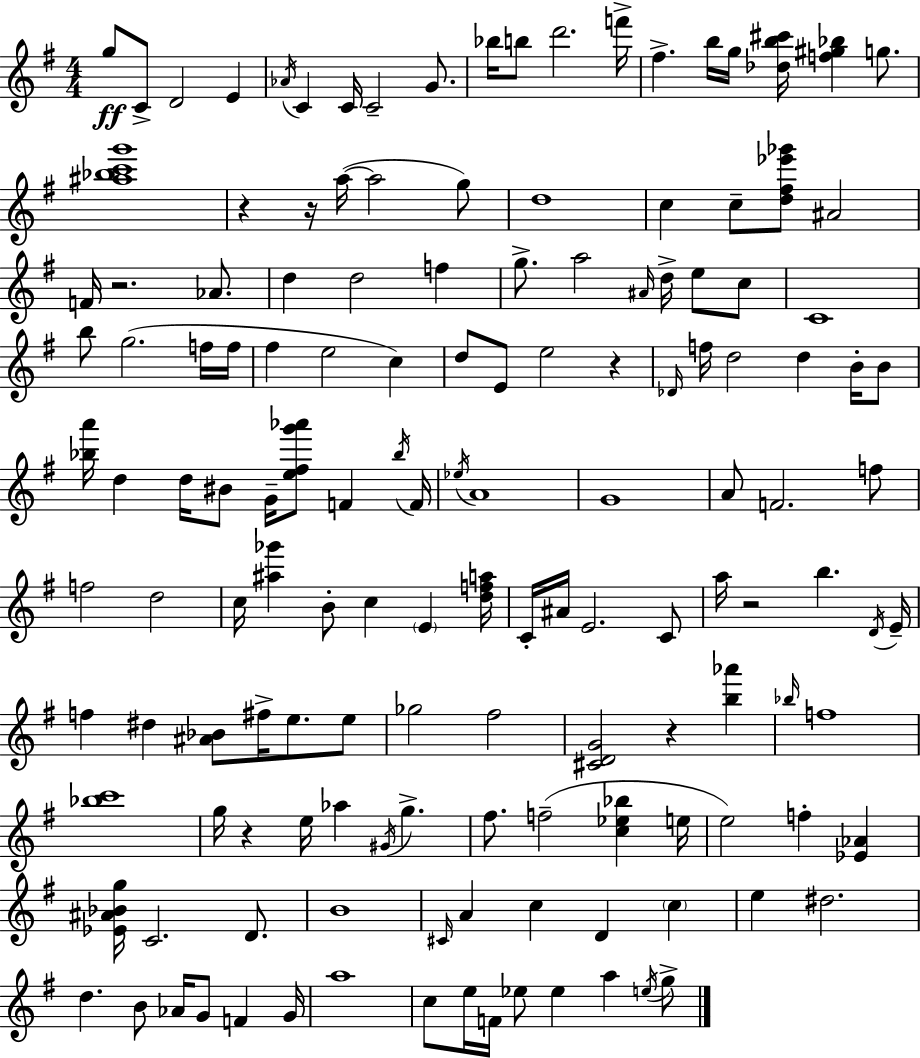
G5/e C4/e D4/h E4/q {Ab4/s} C4/q C4/s C4/h G4/e. Bb5/s B5/e D6/h. F6/s F#5/q. B5/s G5/s [Db5,B5,C#6]/s [F5,G#5,Bb5]/q G5/e. [A#5,Bb5,C6,G6]/w R/q R/s A5/s A5/h G5/e D5/w C5/q C5/e [D5,F#5,Eb6,Gb6]/e A#4/h F4/s R/h. Ab4/e. D5/q D5/h F5/q G5/e. A5/h {A#4/s} D5/s E5/e C5/e C4/w B5/e G5/h. F5/s F5/s F#5/q E5/h C5/q D5/e E4/e E5/h R/q {Db4/s} F5/s D5/h D5/q B4/s B4/e [Bb5,A6]/s D5/q D5/s B#4/e G4/s [E5,F#5,G6,Ab6]/e F4/q {Bb5/s} F4/s {Eb5/s} A4/w G4/w A4/e F4/h. F5/e F5/h D5/h C5/s [A#5,Gb6]/q B4/e C5/q E4/q [D5,F5,A5]/s C4/s A#4/s E4/h. C4/e A5/s R/h B5/q. {D4/s} E4/s F5/q D#5/q [A#4,Bb4]/e F#5/s E5/e. E5/e Gb5/h F#5/h [C#4,D4,G4]/h R/q [B5,Ab6]/q {Bb5/s} F5/w [Bb5,C6]/w G5/s R/q E5/s Ab5/q {G#4/s} G5/q. F#5/e. F5/h [C5,Eb5,Bb5]/q E5/s E5/h F5/q [Eb4,Ab4]/q [Eb4,A#4,Bb4,G5]/s C4/h. D4/e. B4/w {C#4/s} A4/q C5/q D4/q C5/q E5/q D#5/h. D5/q. B4/e Ab4/s G4/e F4/q G4/s A5/w C5/e E5/s F4/s Eb5/e Eb5/q A5/q {E5/s} G5/e